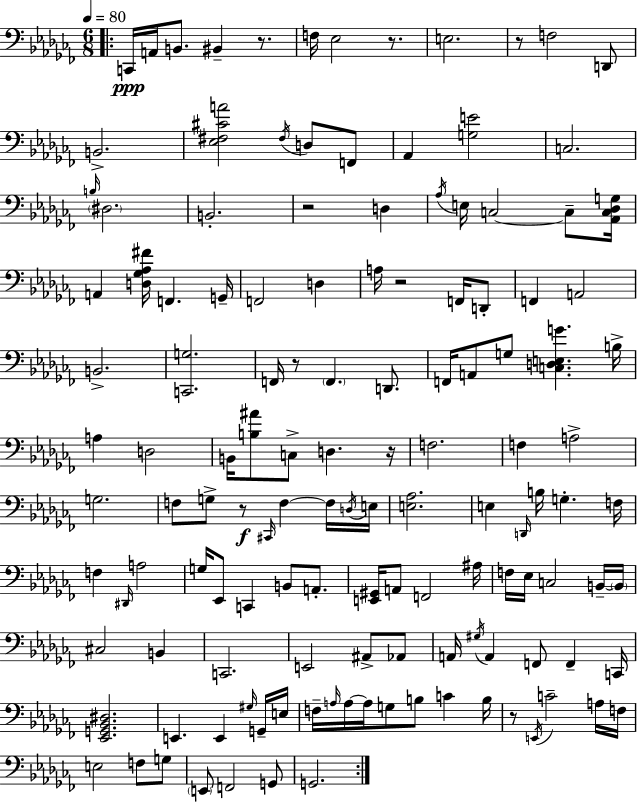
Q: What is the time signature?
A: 6/8